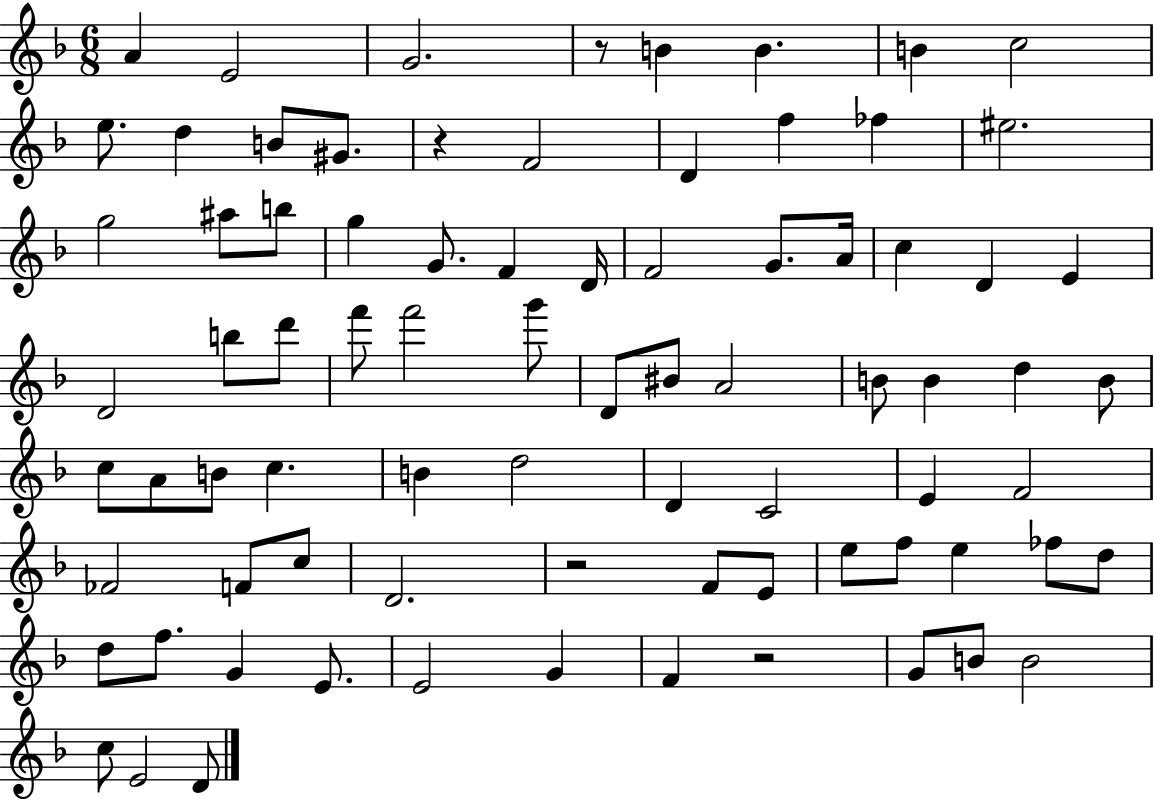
X:1
T:
M:6/8
L:1/8
K:F
A2 E4 | G6 | z =B2 =B3 | =B2 c4 |
e3/2 d2 =B ^G3/2 | z2 F4 | D2 f2 _f2 | ^e6 |
g4 ^a =b | g2 G3/2 F2 D/2 | F4 G3/2 A/2 | c2 D2 E2 |
D4 =b d' | f' f'4 g' | D ^B A4 | =B =B2 d2 =B |
c A =B c3 | =B2 d4 | D2 C4 | E2 F4 |
_F4 =F c | D6 | z4 F E | e f e2 _f d |
d f3/2 G2 E3/2 | E4 G2 | F2 z4 | G =B =B4 |
c E4 D |]